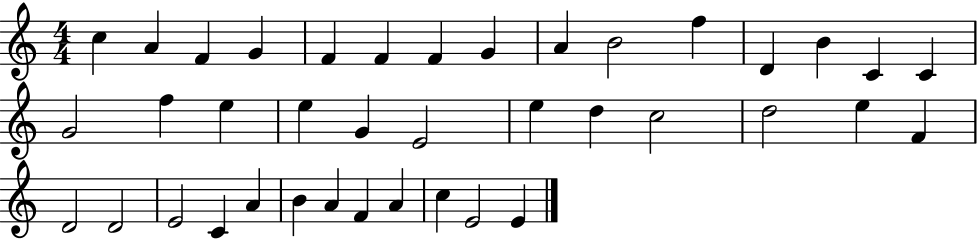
{
  \clef treble
  \numericTimeSignature
  \time 4/4
  \key c \major
  c''4 a'4 f'4 g'4 | f'4 f'4 f'4 g'4 | a'4 b'2 f''4 | d'4 b'4 c'4 c'4 | \break g'2 f''4 e''4 | e''4 g'4 e'2 | e''4 d''4 c''2 | d''2 e''4 f'4 | \break d'2 d'2 | e'2 c'4 a'4 | b'4 a'4 f'4 a'4 | c''4 e'2 e'4 | \break \bar "|."
}